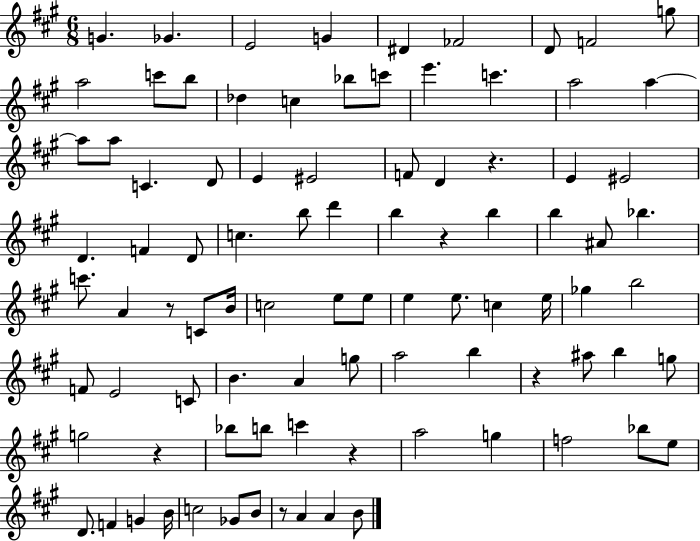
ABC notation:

X:1
T:
M:6/8
L:1/8
K:A
=G3 _G3 | E4 =G2 | ^D2 _F4 | D =F4 =g |
a4 =c' b | _d2 =c2 _b =c' | e'3 =c'3 | a4 a2- |
a a =C3 D | E2 ^E4 | =F D2 z3 | E2 ^E4 |
D3 =F2 D | =c3 b d'2 | b2 z2 b2 | b2 ^A _b3 |
=c'3/2 A2 z =C B/2 | =c4 e e | e2 e3/2 =c2 e/2 | _g2 b4 |
=F E4 =C | B3 A2 =g | a4 b2 | z2 ^a b2 =g |
=g4 z2 | _b =b =c'2 z2 | a4 =g2 | =f4 _b e |
D3/2 =F2 =G2 B/2 | =c4 _G B | z A2 A2 B |]